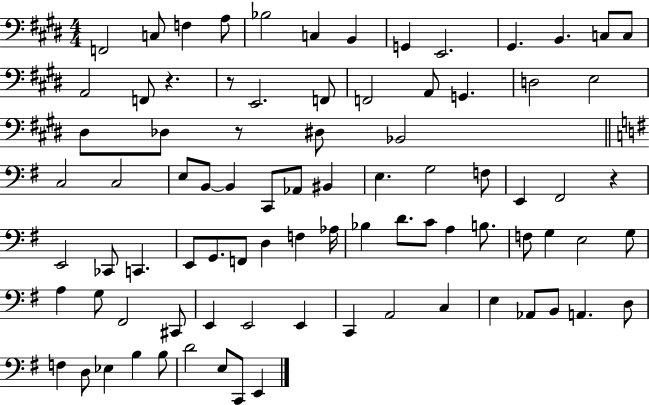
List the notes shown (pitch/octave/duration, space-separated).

F2/h C3/e F3/q A3/e Bb3/h C3/q B2/q G2/q E2/h. G#2/q. B2/q. C3/e C3/e A2/h F2/e R/q. R/e E2/h. F2/e F2/h A2/e G2/q. D3/h E3/h D#3/e Db3/e R/e D#3/e Bb2/h C3/h C3/h E3/e B2/e B2/q C2/e Ab2/e B#2/q E3/q. G3/h F3/e E2/q F#2/h R/q E2/h Cb2/e C2/q. E2/e G2/e. F2/e D3/q F3/q Ab3/s Bb3/q D4/e. C4/e A3/q B3/e. F3/e G3/q E3/h G3/e A3/q G3/e F#2/h C#2/e E2/q E2/h E2/q C2/q A2/h C3/q E3/q Ab2/e B2/e A2/q. D3/e F3/q D3/e Eb3/q B3/q B3/e D4/h E3/e C2/e E2/q